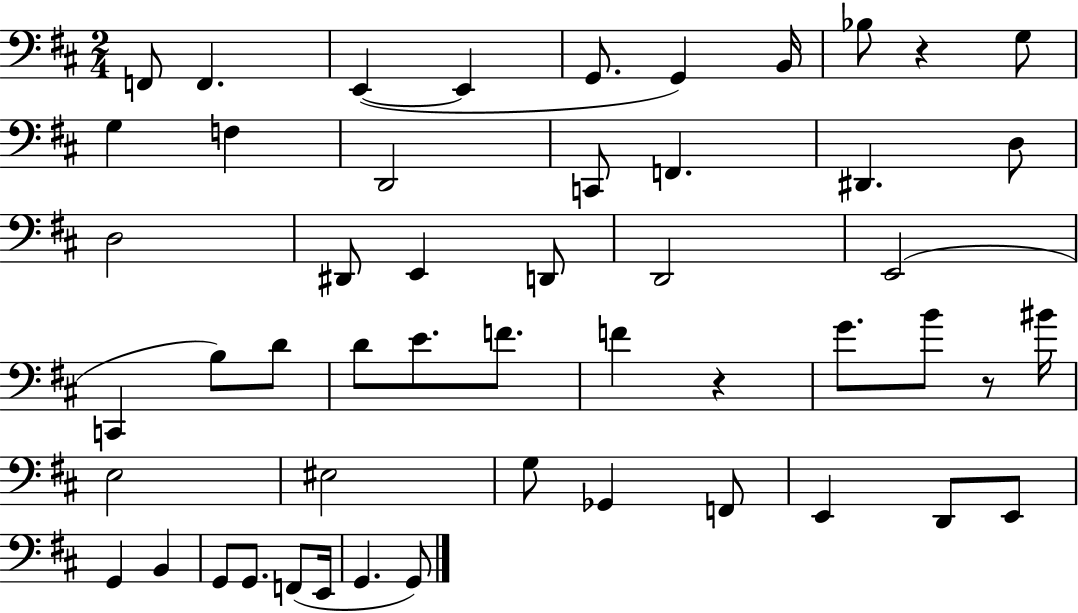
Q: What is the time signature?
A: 2/4